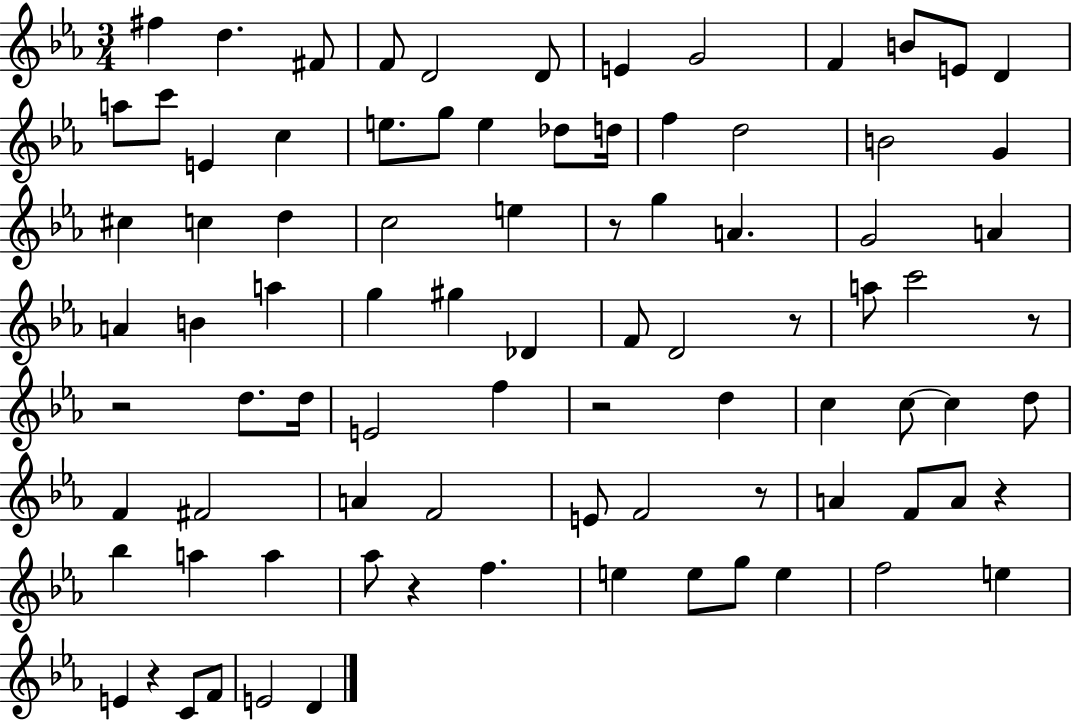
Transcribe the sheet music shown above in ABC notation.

X:1
T:
M:3/4
L:1/8
K:Eb
^f2 d3 ^F | F D4 D | =E2 G4 | F2 =B =E D2 |
=a c' =E2 c2 | =e3/2 g =e2 _d =d/2 | f2 d4 | =B4 G2 |
^c2 =c2 d2 | c4 =e2 | z g2 =A3 | G4 =A2 |
=A2 =B2 =a2 | g2 ^g2 _D2 | F D4 z | =a c'4 z |
z4 d3/2 d/2 | =E4 f2 | z4 d2 | c2 c- c2 d |
F2 ^F4 | =A2 F4 | =E F4 z | =A2 F =A z2 |
b2 =a2 =a2 | a z2 f3 | =e2 =e g =e2 | f4 =e2 |
=E2 z2 C F | =E4 D2 |]